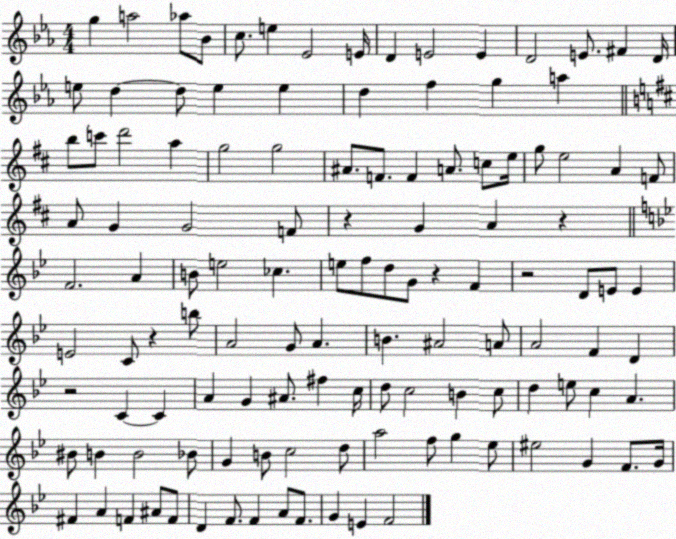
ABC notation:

X:1
T:
M:4/4
L:1/8
K:Eb
g2 =a4 _a B | c3/2 =e2 _E4 =E/2 | D2 =E4 =E2 | D4 =E3/2 ^F2 D/2 |
=e d2- d =e2 =e2 | d2 f2 g2 =a2 ||
K:Bm
b =c' d'4 a2 | g4 g4 | ^A3/2 =F3/2 =F2 =A3/2 =c e/2 | g e4 A2 =F |
A G2 G4 =F | z2 G2 A2 z2 ||
K:Gm
F6 A2 | =B =e4 _c3 | =e f d G z2 F2 | z4 D =E =E2 |
=E4 C z2 =b | A4 G A3 | =B3 ^A4 =A | A4 F2 D2 |
z4 C2- C2 | A2 G2 ^A3/2 ^f2 c/2 | d c4 =B2 c | d2 =e c2 A3 |
^B =B2 =B4 _B | G2 =B c4 d | a4 f g2 e | ^e4 G2 F3/2 G/2 |
^F2 A2 =F2 ^A =F | D2 F3/2 F2 A F3/2 | G2 =E2 F4 |]